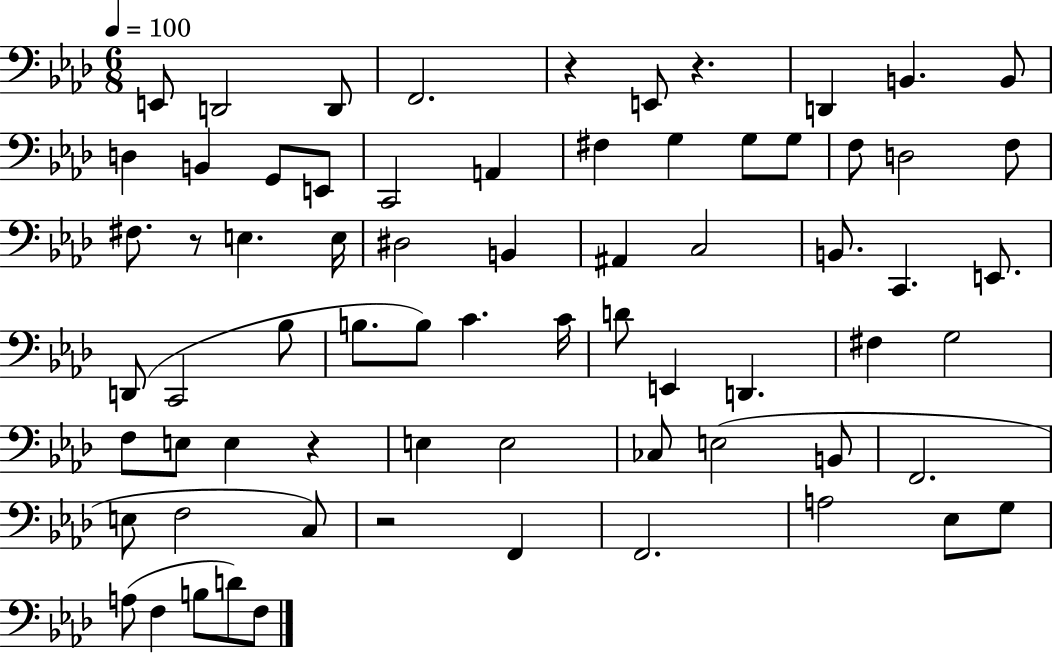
{
  \clef bass
  \numericTimeSignature
  \time 6/8
  \key aes \major
  \tempo 4 = 100
  e,8 d,2 d,8 | f,2. | r4 e,8 r4. | d,4 b,4. b,8 | \break d4 b,4 g,8 e,8 | c,2 a,4 | fis4 g4 g8 g8 | f8 d2 f8 | \break fis8. r8 e4. e16 | dis2 b,4 | ais,4 c2 | b,8. c,4. e,8. | \break d,8( c,2 bes8 | b8. b8) c'4. c'16 | d'8 e,4 d,4. | fis4 g2 | \break f8 e8 e4 r4 | e4 e2 | ces8 e2( b,8 | f,2. | \break e8 f2 c8) | r2 f,4 | f,2. | a2 ees8 g8 | \break a8( f4 b8 d'8) f8 | \bar "|."
}